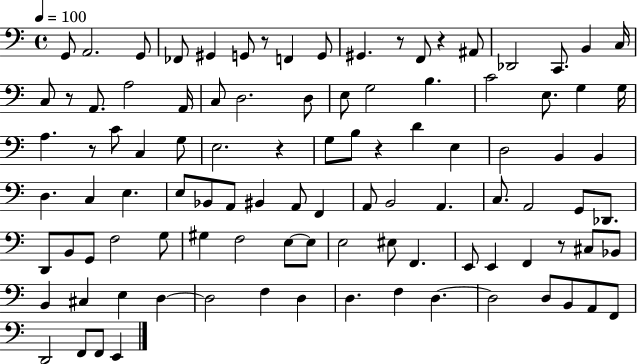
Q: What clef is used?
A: bass